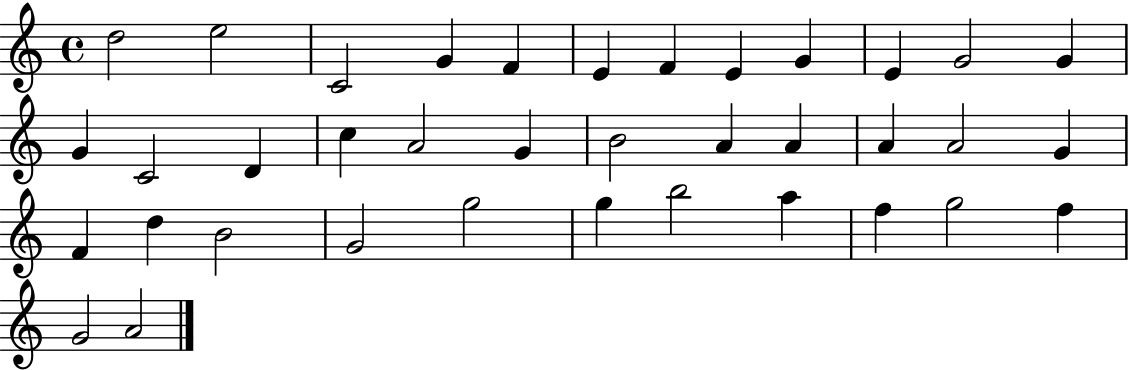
X:1
T:
M:C
L:1/8
K:C
d4 e4 | C4 G2 F2 | E2 F2 E2 G2 | E2 G4 G2 |
G2 C4 D2 | c2 A4 G2 | B4 A2 A2 | A2 A4 G2 |
F2 d2 B4 | G4 g4 | g2 b4 a2 | f2 g4 f2 |
G4 A4 |]